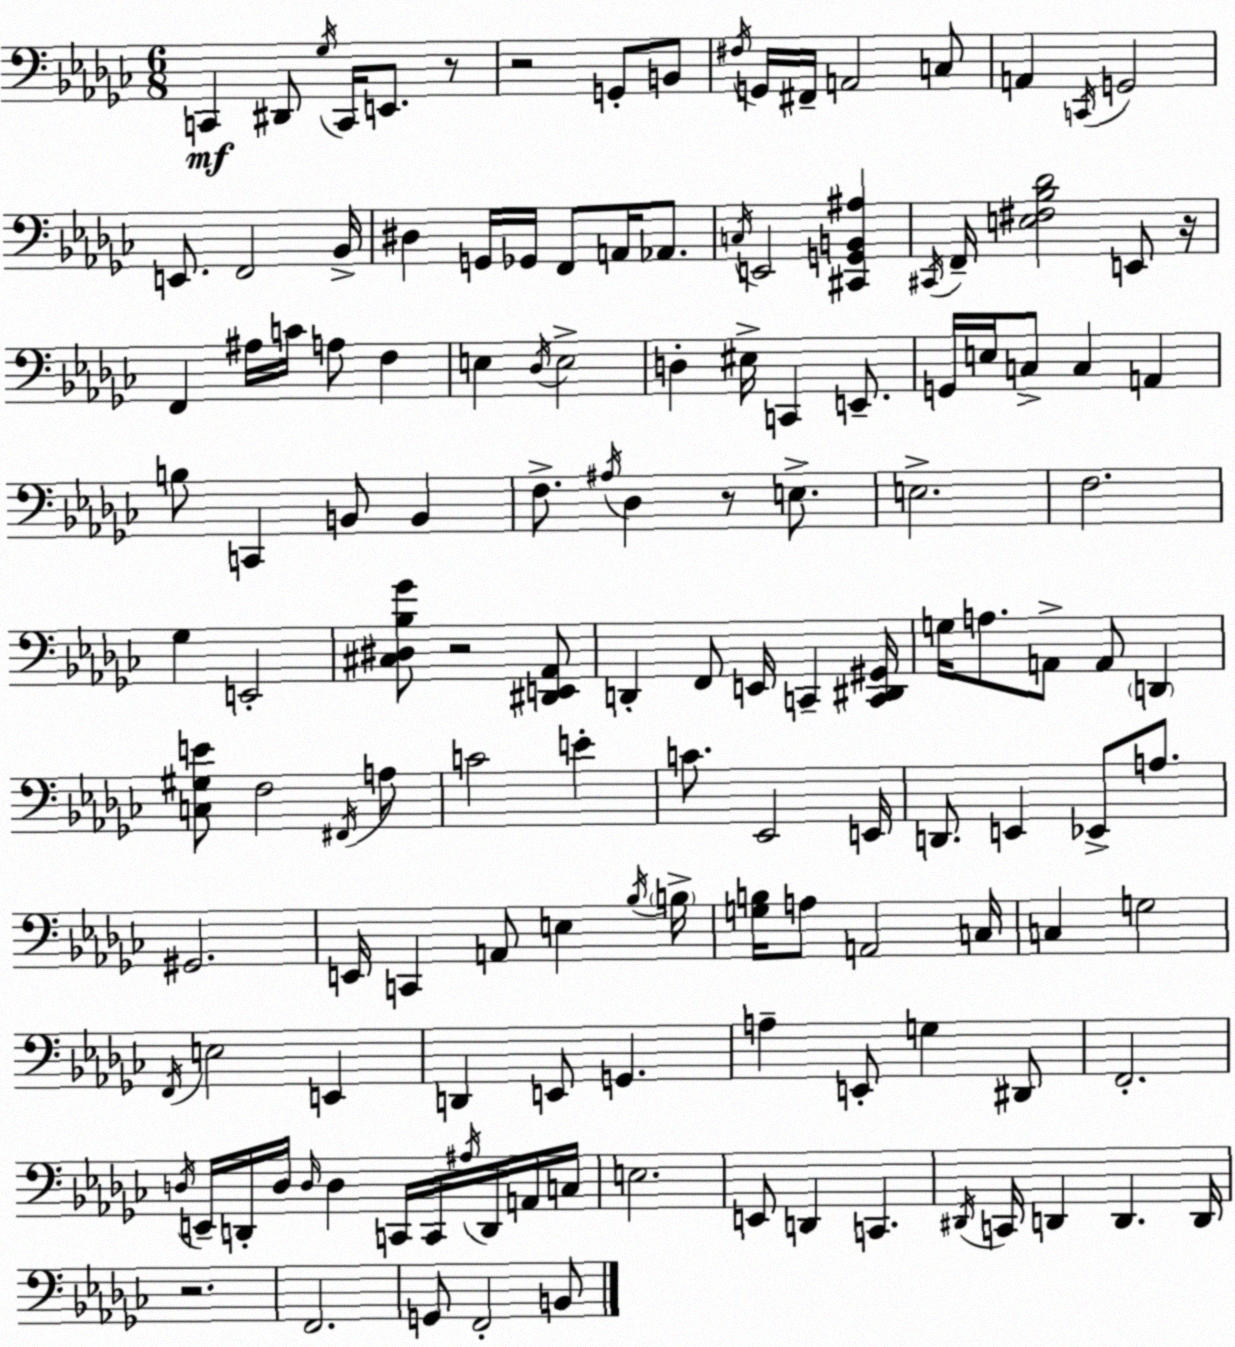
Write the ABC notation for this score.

X:1
T:
M:6/8
L:1/8
K:Ebm clef=bass
!mf!=C,,2 ^D,, {/G,/2} =C,,/2 =E,,3/2 z | z4 .=G,, =B,, | {/^F,/2} =G,,/2 !tenuto!^F,,/2 =A,,4 =C, | =A,,2 {/=C,,/2} =G,,4 |
=E,,3/2 F,,4 !accent!B,,/2 | ^D,2 =G,,/2 _G,,/2 F,, =A,,/2 _A,,3/2 | {/=C,/2} =E,,4 [^C,,=G,,=B,,^A,]2 | {/^C,,/2} !tenuto!F,,/2 [=E,^F,B,D]4 =E,, z/2 |
F,,2 ^A,/2 =C/2 =A, F,2 | =E,2 {/D,/2} !accent!=E,4 | .=D,2 !accent!^E,/2 =C,,2 !tenuto!=E,,3/2 | =G,,/2 =E,/2 !accent!=C, =C,2 =A,,2 |
=B, =C,,2 =B,, =B,,2 | !accent!F,3/2 {/^A,/2} D,2 z !accent!=E,3/2 | !accent!=E,6 | F,6 |
G,2 .=E,,4 | [^C,^D,B,G] z4 [^D,,=E,,A,,] | .=D,,2 F,, =E,,/2 !tenuto!=C,,2 [=C,,^D,,^G,,]/2 | =G,/2 =A,3/2 !accent!=A,, =A,, =D,,2 |
[=C,^G,=E] F,4 {/^F,,/2} =A, | =C4 .=E2 | =C3/2 E,,4 =E,,/2 | =D,,3/2 =E,,2 !accent!_E,, =A,3/2 |
^G,,6 | =E,,/2 =C,,2 =A,, =E,2 {/B,/2} !accent!=B,/2 | [=G,=B,]/2 =A, =A,,4 =C,/2 | =C,2 =G,4 |
{/F,,/2} =E,4 =E,,2 | =D,,2 =E,, =G,,3 | !tenuto!=A,2 .=E,, =G,2 ^D,, | .F,,6 |
{/=D,/2} !tenuto!=E,,/2 .=D,,/2 =D,/2 {=D,/2} =D,2 =C,,/2 =C,,/2 {/^A,/2} =D,,/2 =A,,/2 =C,/2 | =E,6 | =E,, =D,,2 =C,,3 | {/^D,,/2} =C,,/2 =D,,2 =D,,3 =D,,/2 |
z6 | F,,6 | =G,, .F,,4 =B,, |]